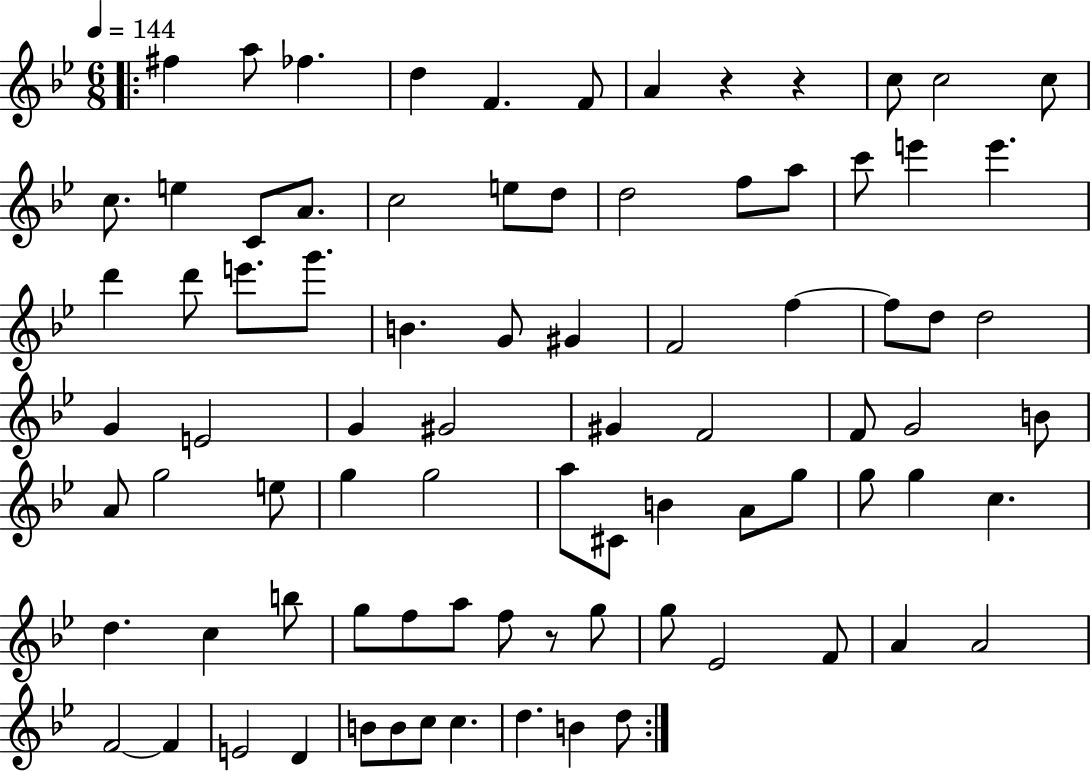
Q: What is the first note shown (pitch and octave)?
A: F#5